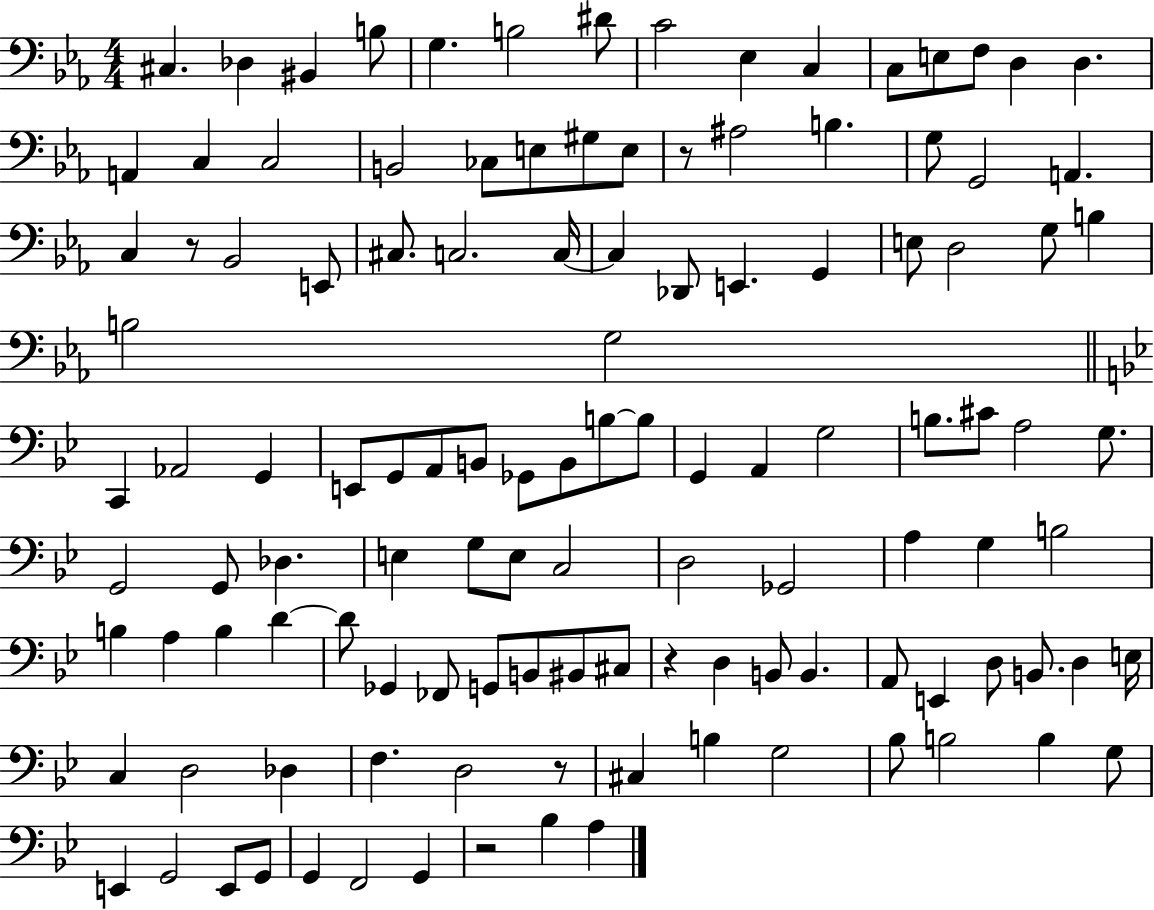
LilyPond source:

{
  \clef bass
  \numericTimeSignature
  \time 4/4
  \key ees \major
  cis4. des4 bis,4 b8 | g4. b2 dis'8 | c'2 ees4 c4 | c8 e8 f8 d4 d4. | \break a,4 c4 c2 | b,2 ces8 e8 gis8 e8 | r8 ais2 b4. | g8 g,2 a,4. | \break c4 r8 bes,2 e,8 | cis8. c2. c16~ | c4 des,8 e,4. g,4 | e8 d2 g8 b4 | \break b2 g2 | \bar "||" \break \key g \minor c,4 aes,2 g,4 | e,8 g,8 a,8 b,8 ges,8 b,8 b8~ b8 | g,4 a,4 g2 | b8. cis'8 a2 g8. | \break g,2 g,8 des4. | e4 g8 e8 c2 | d2 ges,2 | a4 g4 b2 | \break b4 a4 b4 d'4~ | d'8 ges,4 fes,8 g,8 b,8 bis,8 cis8 | r4 d4 b,8 b,4. | a,8 e,4 d8 b,8. d4 e16 | \break c4 d2 des4 | f4. d2 r8 | cis4 b4 g2 | bes8 b2 b4 g8 | \break e,4 g,2 e,8 g,8 | g,4 f,2 g,4 | r2 bes4 a4 | \bar "|."
}